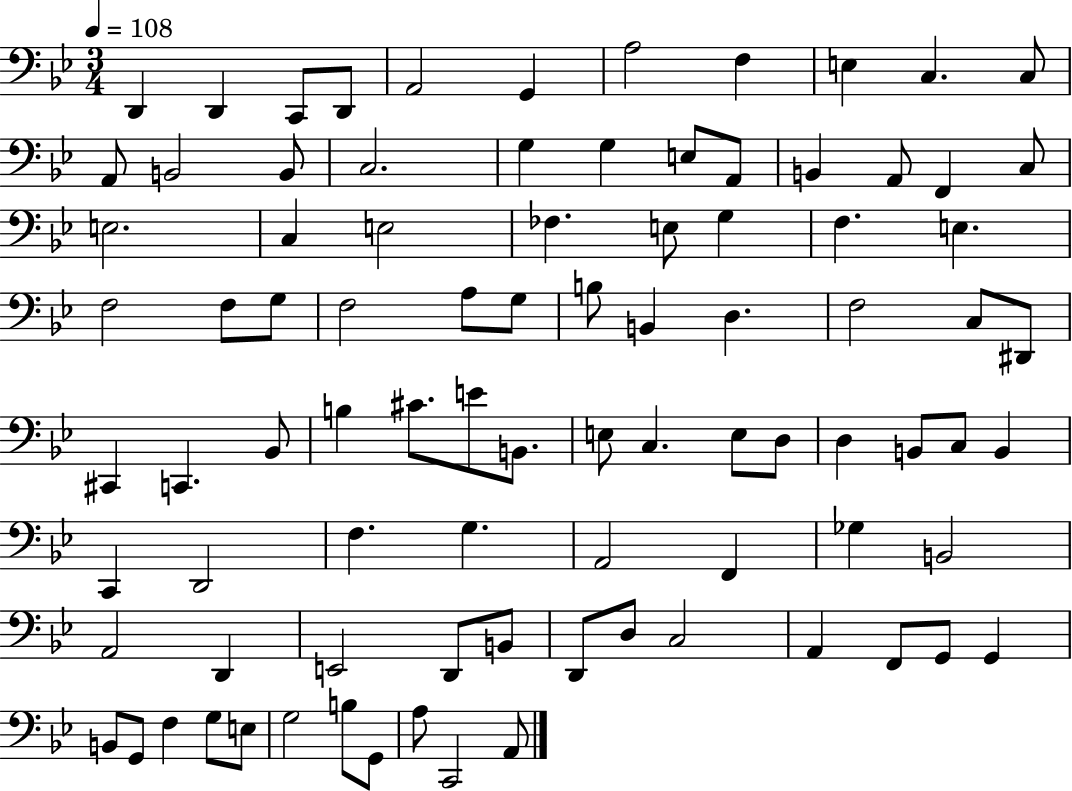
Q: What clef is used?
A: bass